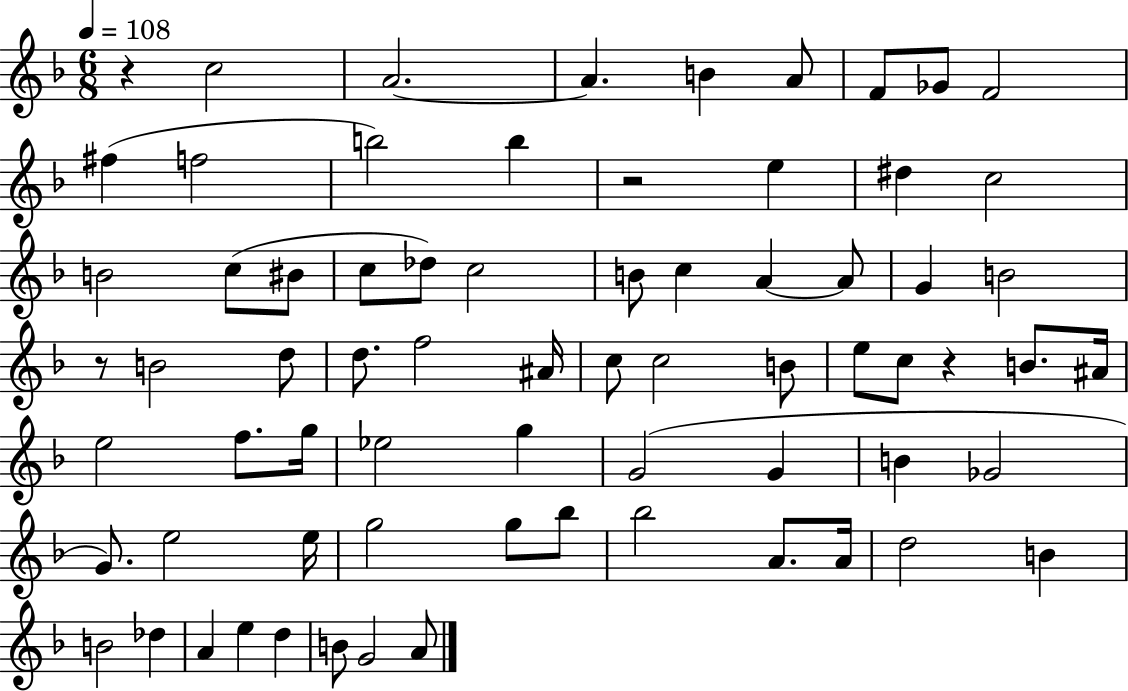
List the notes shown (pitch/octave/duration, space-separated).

R/q C5/h A4/h. A4/q. B4/q A4/e F4/e Gb4/e F4/h F#5/q F5/h B5/h B5/q R/h E5/q D#5/q C5/h B4/h C5/e B#4/e C5/e Db5/e C5/h B4/e C5/q A4/q A4/e G4/q B4/h R/e B4/h D5/e D5/e. F5/h A#4/s C5/e C5/h B4/e E5/e C5/e R/q B4/e. A#4/s E5/h F5/e. G5/s Eb5/h G5/q G4/h G4/q B4/q Gb4/h G4/e. E5/h E5/s G5/h G5/e Bb5/e Bb5/h A4/e. A4/s D5/h B4/q B4/h Db5/q A4/q E5/q D5/q B4/e G4/h A4/e